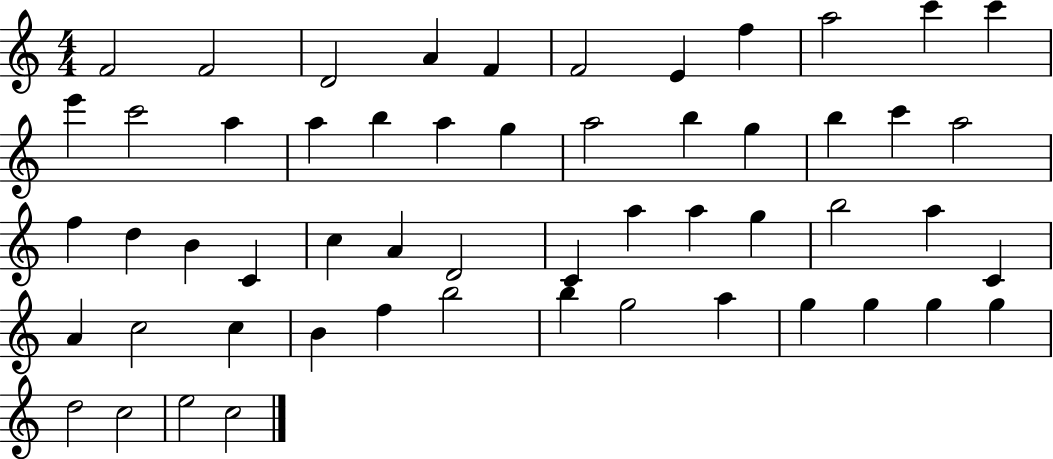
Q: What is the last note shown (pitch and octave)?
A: C5